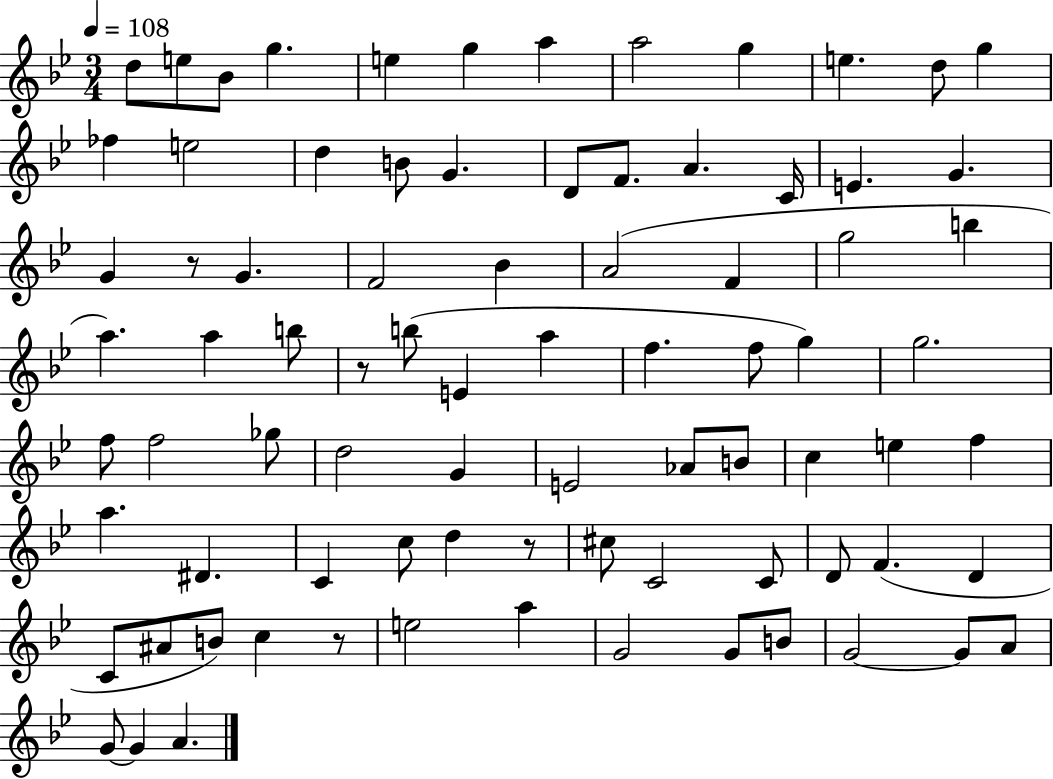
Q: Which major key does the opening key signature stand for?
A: Bb major